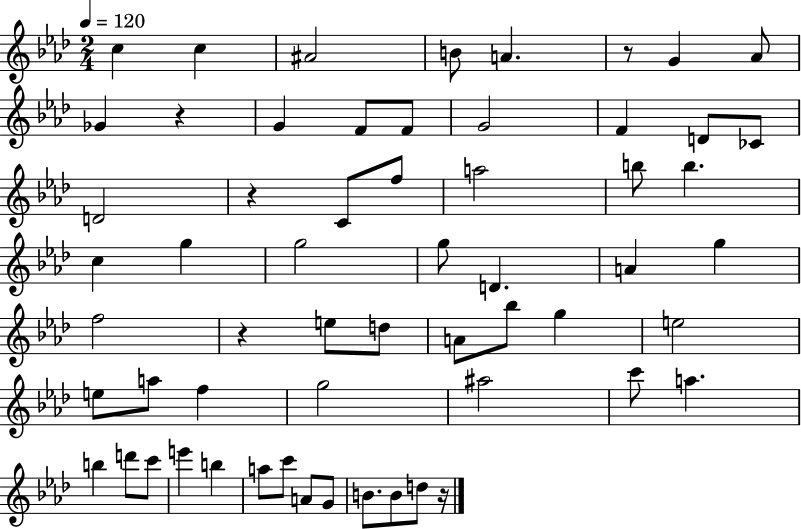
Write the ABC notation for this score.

X:1
T:
M:2/4
L:1/8
Q:1/4=120
K:Ab
c2 c2 | ^A4 | =B =A3 | z G2 A |
_G2 z2 | G2 F F | G4 | F2 =D _C |
=D4 | z2 C f | =a4 | =b =b3 |
c2 g2 | g4 | g =D3 | =A2 g2 |
f4 | z2 =e =d | =A b g2 | =e4 |
=e =a f2 | g4 | ^a4 | c' =a3 |
=b2 =d' c' | =e'2 =b2 | =a c' =A G | =B3/2 =B =d z/2 |]